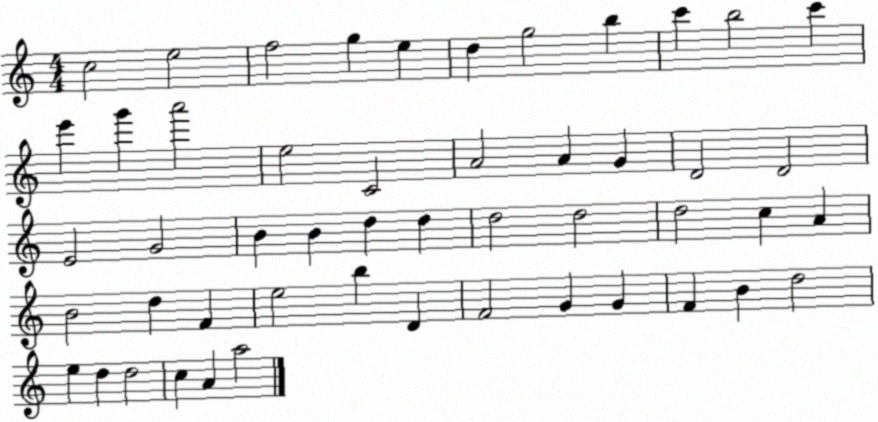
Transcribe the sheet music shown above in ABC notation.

X:1
T:
M:4/4
L:1/8
K:C
c4 e4 | f4 g2 e2 | d2 g4 b2 | c'2 b4 c'2 |
e'2 g'2 a'4 | e4 C4 | A4 A2 G2 | D4 D4 |
E4 G4 | B2 B2 d2 d2 | d4 d4 | d4 c2 A2 |
B4 d2 F2 | e4 b2 D2 | F4 G2 G2 | F2 B2 d4 |
e2 d2 d4 | c2 A2 a4 |]